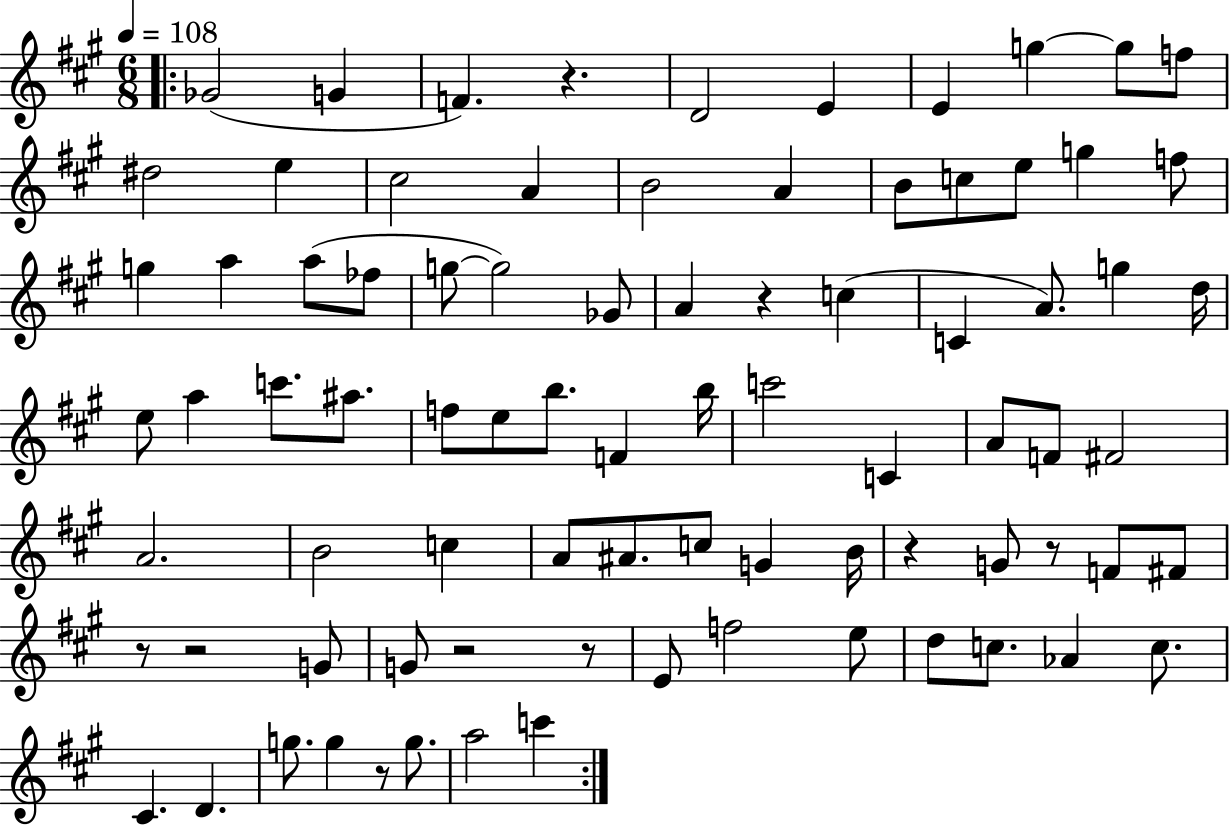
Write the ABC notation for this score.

X:1
T:
M:6/8
L:1/8
Q:1/4=108
K:A
|: (_G4 =G2 | =F3) z3 | D4 E2 | E2 =g2- =g =f |
^d4 e2 | c4 A2 | B4 A2 | B =c e =g2 =f |
=g2 a2 (a _f | =g- =g4) _G | A2 z2 (=c2 | =C2 A3/2) =g2 d/2 |
e a2 =c'3/2 ^a3/2 | =f e b3/2 =F2 b/2 | =c'4 =C2 | A =F ^F4 |
A6 | B4 =c2 | A ^A3/2 =c =G2 B/2 | z2 =G z =F ^F |
z z4 =G | =G z4 z | E =f4 e | d =c3/2 _A2 =c3/2 |
C3 D3 | =g3/2 =g2 z =g3/2 | a4 =c'2 :|